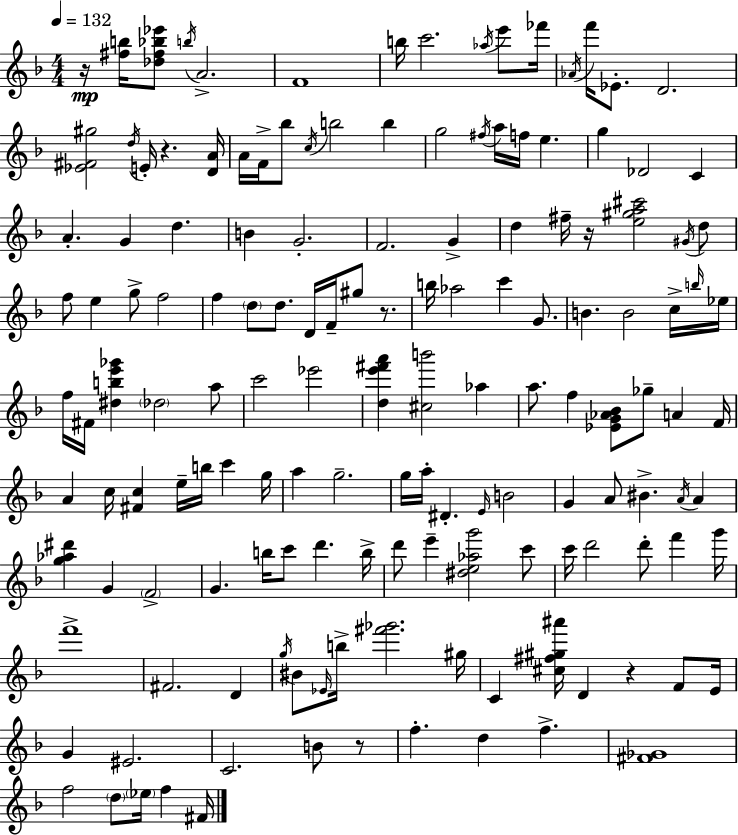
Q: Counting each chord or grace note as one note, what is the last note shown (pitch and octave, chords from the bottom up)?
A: F#4